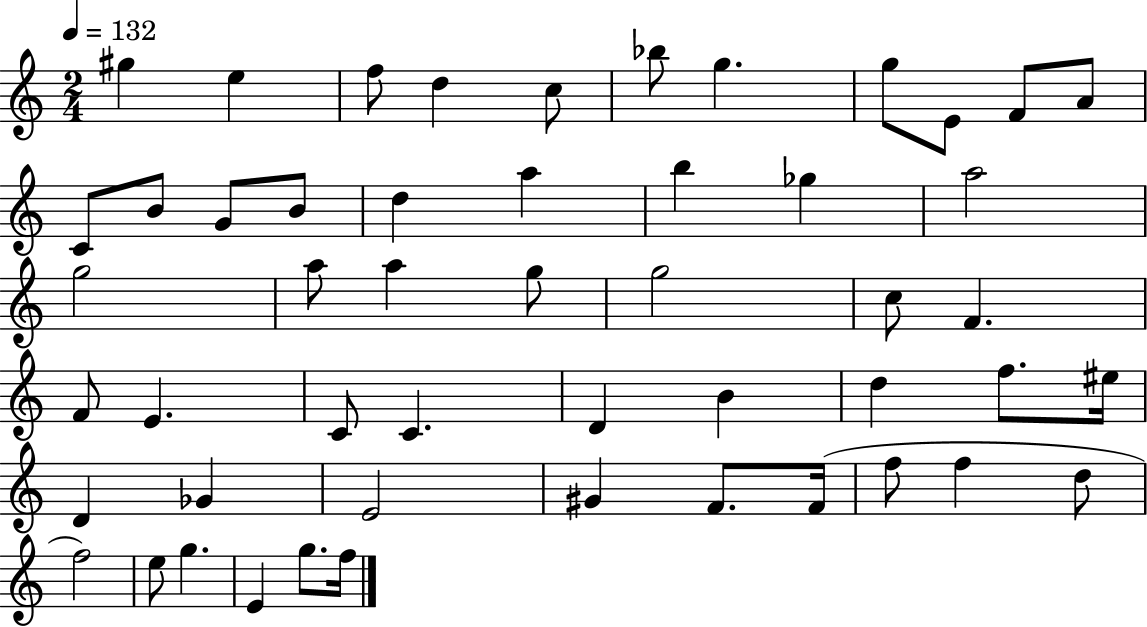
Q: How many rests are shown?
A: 0